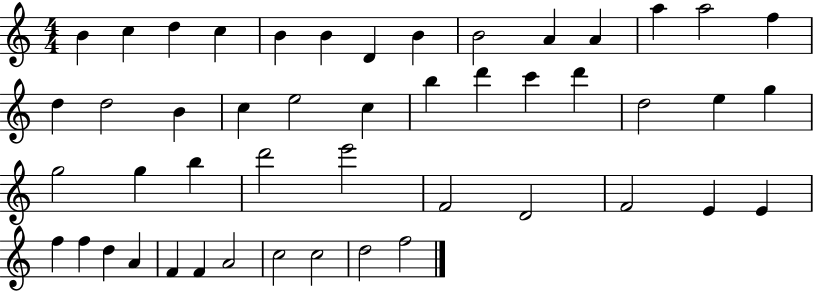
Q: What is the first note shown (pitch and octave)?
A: B4